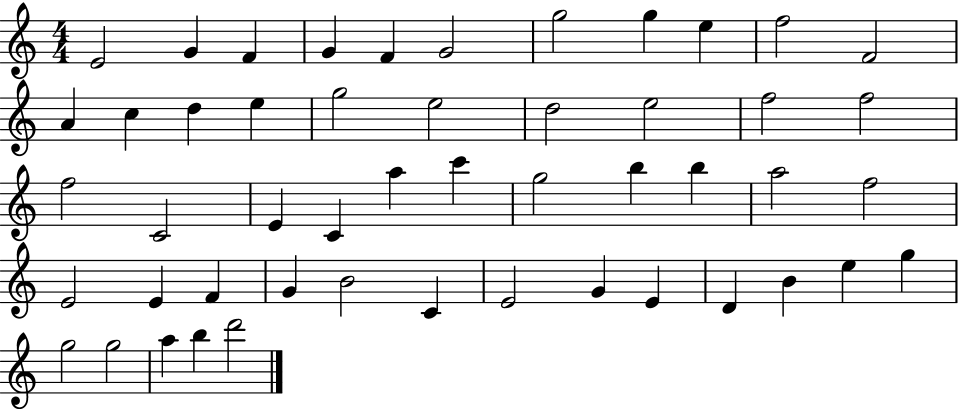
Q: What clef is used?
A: treble